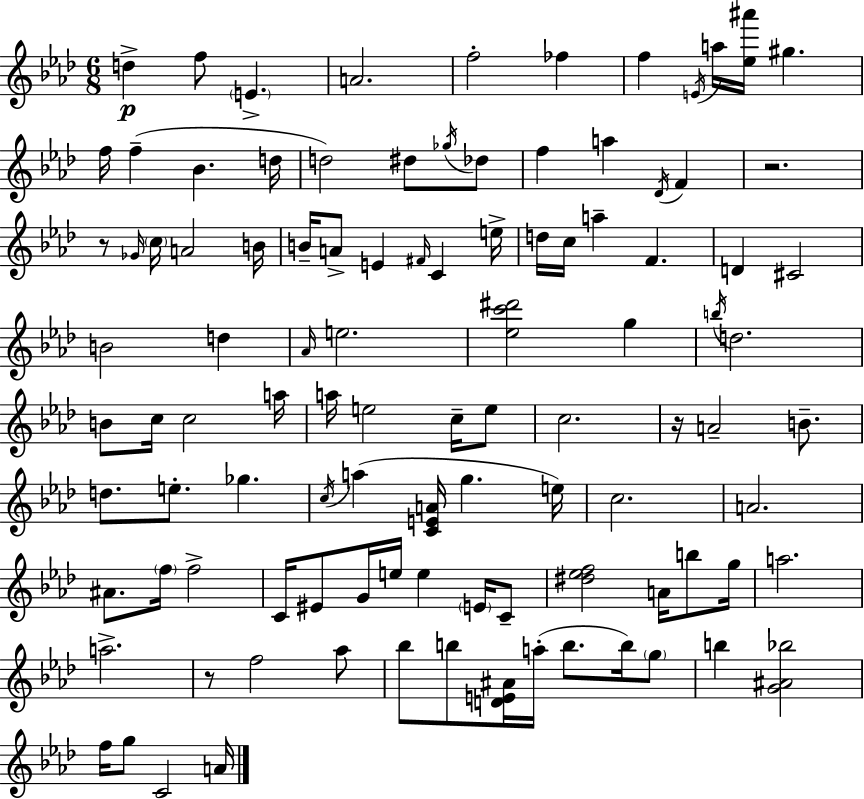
D5/q F5/e E4/q. A4/h. F5/h Fb5/q F5/q {E4/s} A5/s [Eb5,A#6]/s G#5/q. F5/s F5/q Bb4/q. D5/s D5/h D#5/e {Gb5/s} Db5/e F5/q A5/q {Db4/s} F4/q R/h. R/e {Gb4/s} C5/s A4/h B4/s B4/s A4/e E4/q {F#4/s} C4/q E5/s D5/s C5/s A5/q F4/q. D4/q C#4/h B4/h D5/q {Ab4/s} E5/h. [Eb5,C6,D#6]/h G5/q {B5/s} D5/h. B4/e C5/s C5/h A5/s A5/s E5/h C5/s E5/e C5/h. R/s A4/h B4/e. D5/e. E5/e. Gb5/q. {C5/s} A5/q [C4,E4,A4]/s G5/q. E5/s C5/h. A4/h. A#4/e. F5/s F5/h C4/s E#4/e G4/s E5/s E5/q E4/s C4/e [D#5,Eb5,F5]/h A4/s B5/e G5/s A5/h. A5/h. R/e F5/h Ab5/e Bb5/e B5/e [D4,E4,A#4]/s A5/s B5/e. B5/s G5/e B5/q [G4,A#4,Bb5]/h F5/s G5/e C4/h A4/s